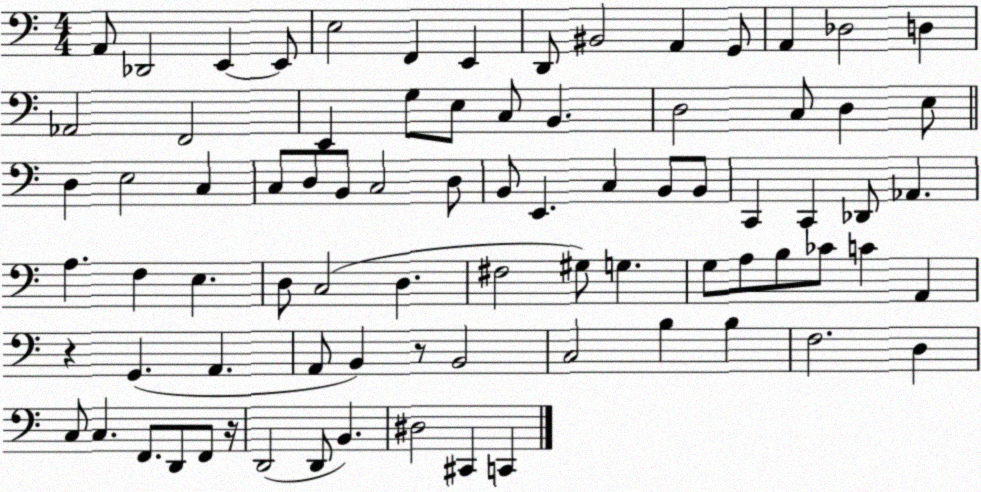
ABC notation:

X:1
T:
M:4/4
L:1/8
K:C clef=bass
A,, _D,,4 E,,2- E,, | E,4 F,,2 E,,2 | D,, ^B,,4 A,,2 G,, | A,,2 _D,4 =D,2 |
_A,,4 F,,4 | E,,2 G, E, C, B,,3 | D,4 C, D,2 E, ||
K:Am clef=bass
D,2 E,4 C,2 | C, D, B,, C,4 D, | B,, E,,3 C,2 B,, B,, | C,,2 C,,2 _D,, _A,,3 |
A,3 F,2 E,3 | D, (C,4 D,3 | ^F,4 ^G,) =G,3 | G, A, B, _C =C2 A,,2 |
z2 (G,,3 A,,3 | A,, B,,2) z B,,4 | C,4 B,2 B,2 | F,6 D,2 |
C, C,3 F,,3/2 D,, F,, z/2 | (D,,4 D,, B,,3) | ^D,4 ^C,,2 =C,,2 |]